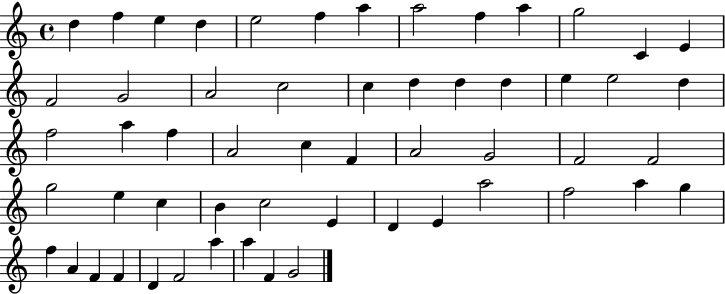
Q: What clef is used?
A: treble